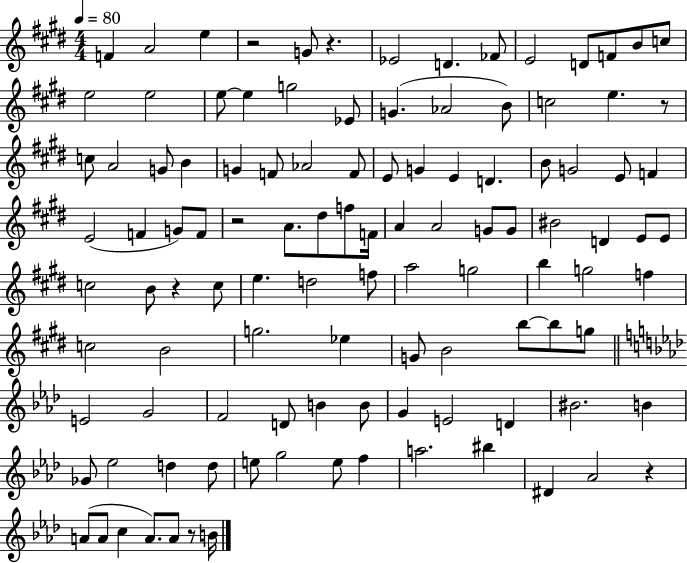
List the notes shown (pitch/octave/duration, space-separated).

F4/q A4/h E5/q R/h G4/e R/q. Eb4/h D4/q. Fb4/e E4/h D4/e F4/e B4/e C5/e E5/h E5/h E5/e E5/q G5/h Eb4/e G4/q. Ab4/h B4/e C5/h E5/q. R/e C5/e A4/h G4/e B4/q G4/q F4/e Ab4/h F4/e E4/e G4/q E4/q D4/q. B4/e G4/h E4/e F4/q E4/h F4/q G4/e F4/e R/h A4/e. D#5/e F5/e F4/s A4/q A4/h G4/e G4/e B#4/h D4/q E4/e E4/e C5/h B4/e R/q C5/e E5/q. D5/h F5/e A5/h G5/h B5/q G5/h F5/q C5/h B4/h G5/h. Eb5/q G4/e B4/h B5/e B5/e G5/e E4/h G4/h F4/h D4/e B4/q B4/e G4/q E4/h D4/q B#4/h. B4/q Gb4/e Eb5/h D5/q D5/e E5/e G5/h E5/e F5/q A5/h. B#5/q D#4/q Ab4/h R/q A4/e A4/e C5/q A4/e. A4/e R/e B4/s